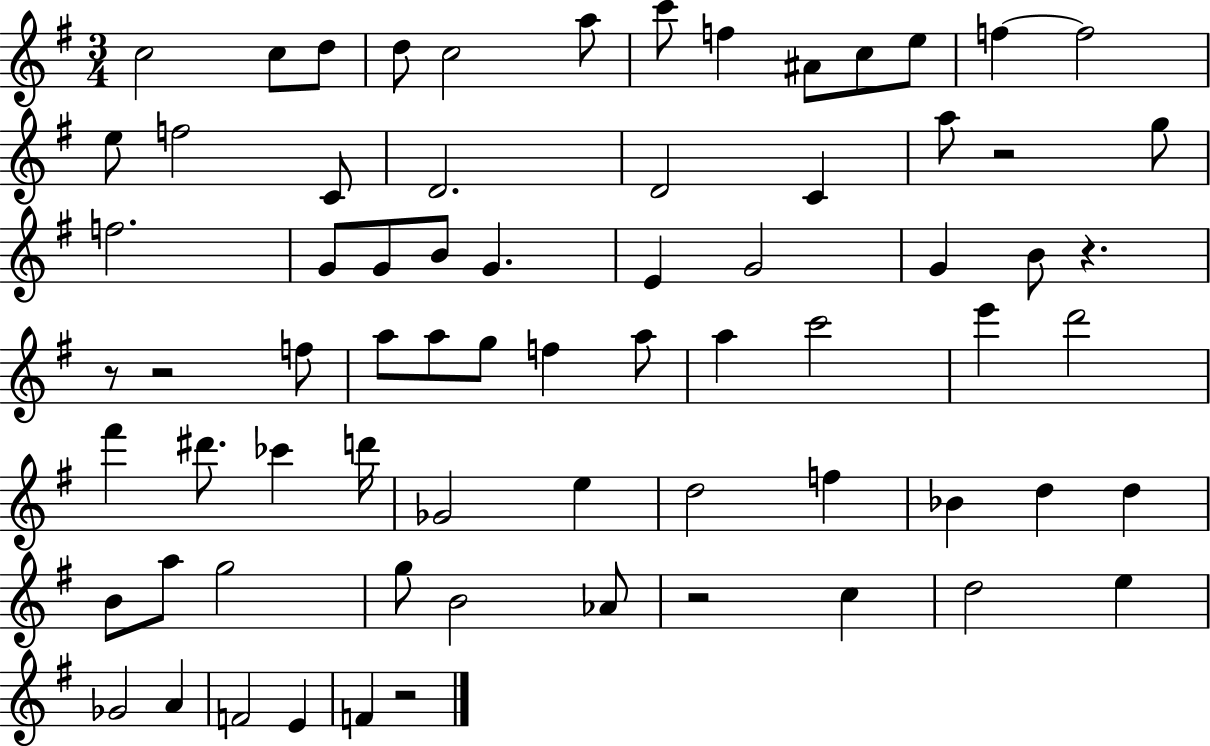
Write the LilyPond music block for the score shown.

{
  \clef treble
  \numericTimeSignature
  \time 3/4
  \key g \major
  c''2 c''8 d''8 | d''8 c''2 a''8 | c'''8 f''4 ais'8 c''8 e''8 | f''4~ f''2 | \break e''8 f''2 c'8 | d'2. | d'2 c'4 | a''8 r2 g''8 | \break f''2. | g'8 g'8 b'8 g'4. | e'4 g'2 | g'4 b'8 r4. | \break r8 r2 f''8 | a''8 a''8 g''8 f''4 a''8 | a''4 c'''2 | e'''4 d'''2 | \break fis'''4 dis'''8. ces'''4 d'''16 | ges'2 e''4 | d''2 f''4 | bes'4 d''4 d''4 | \break b'8 a''8 g''2 | g''8 b'2 aes'8 | r2 c''4 | d''2 e''4 | \break ges'2 a'4 | f'2 e'4 | f'4 r2 | \bar "|."
}